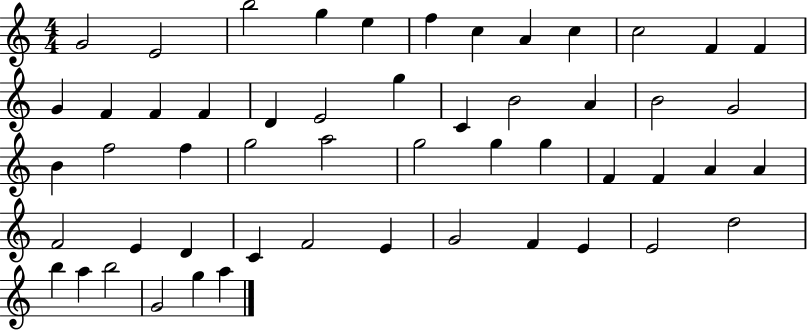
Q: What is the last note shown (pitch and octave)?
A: A5